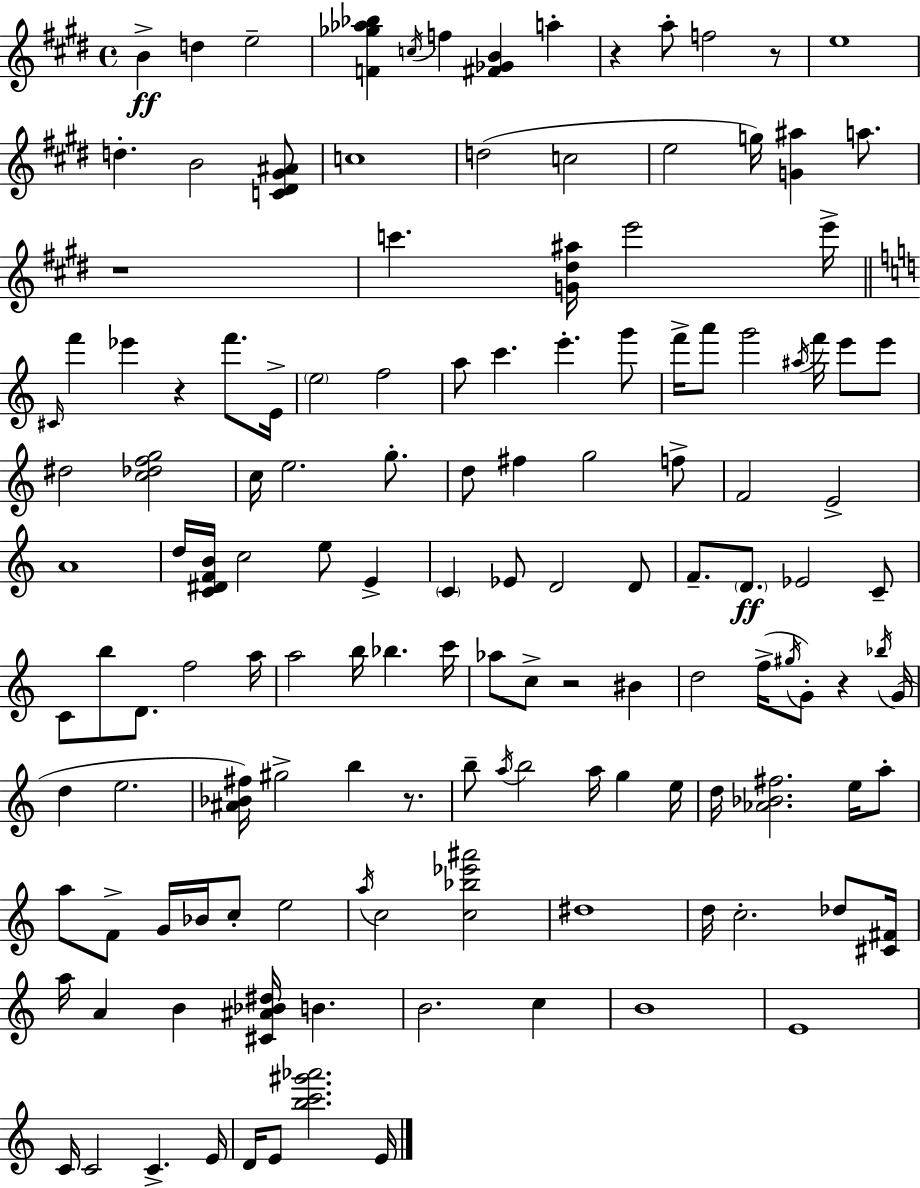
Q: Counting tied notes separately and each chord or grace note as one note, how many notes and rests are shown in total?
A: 139